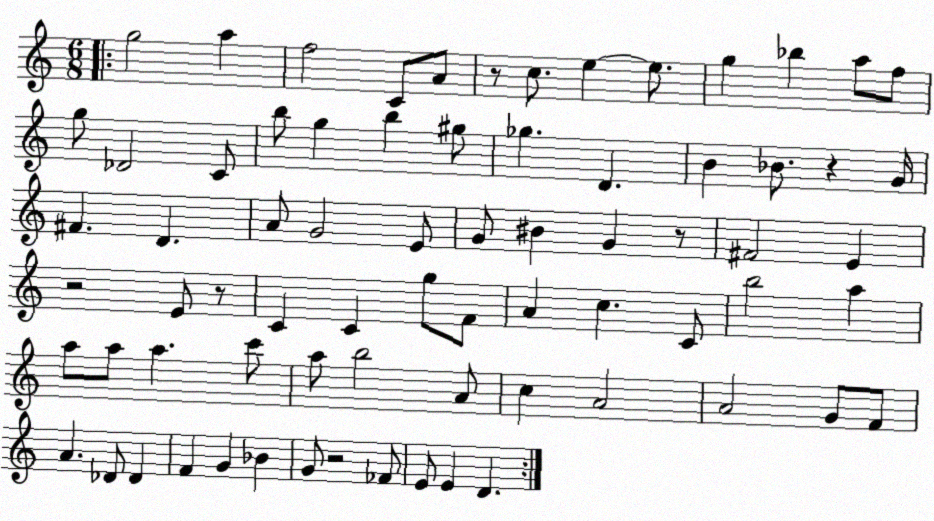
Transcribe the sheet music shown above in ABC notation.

X:1
T:
M:6/8
L:1/8
K:C
|: g4 a2 | f4 C A | z c3/2 e2- e3/2 | g2 _b2 a f |
g _D4 C | b g2 b2 ^g | _g3 D3 | B2 _B3/2 z2 G/2 |
^F3 D3 | A G4 E | G ^B2 G2 z | ^F4 E2 |
z4 E z | C2 C2 g F | A2 c3 C | b4 a2 |
a a a3 c' | a b4 A | c2 A4 | A4 G F |
A3 _D _D2 | F2 G2 _B2 | G z4 _F | E E2 D3 :|